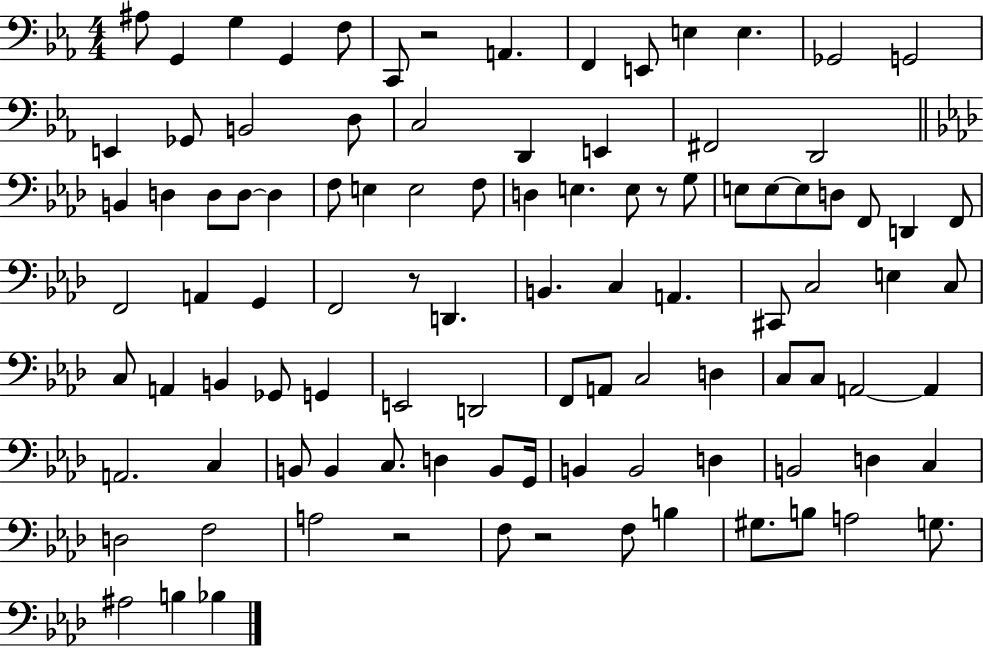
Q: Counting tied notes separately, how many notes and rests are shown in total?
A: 101